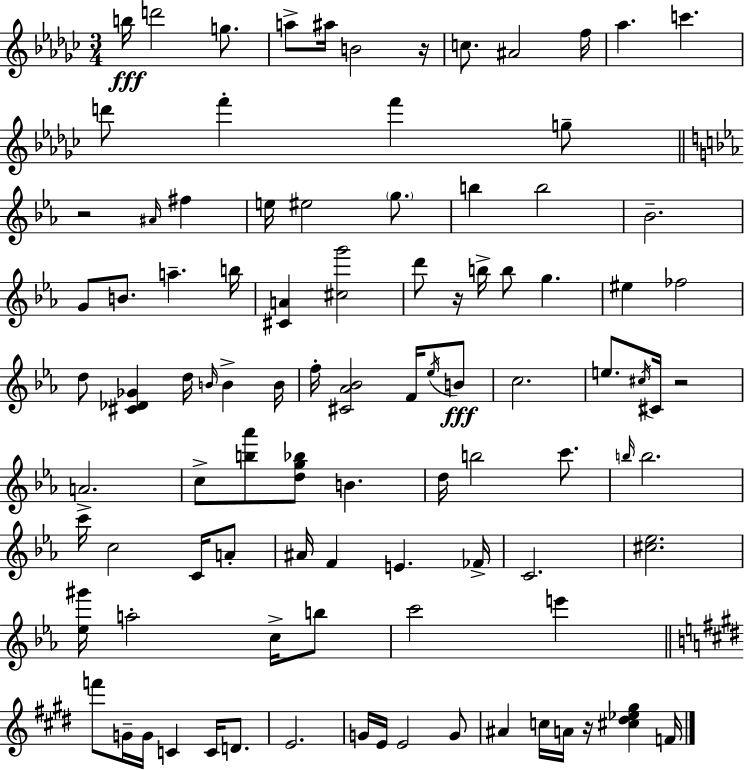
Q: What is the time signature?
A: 3/4